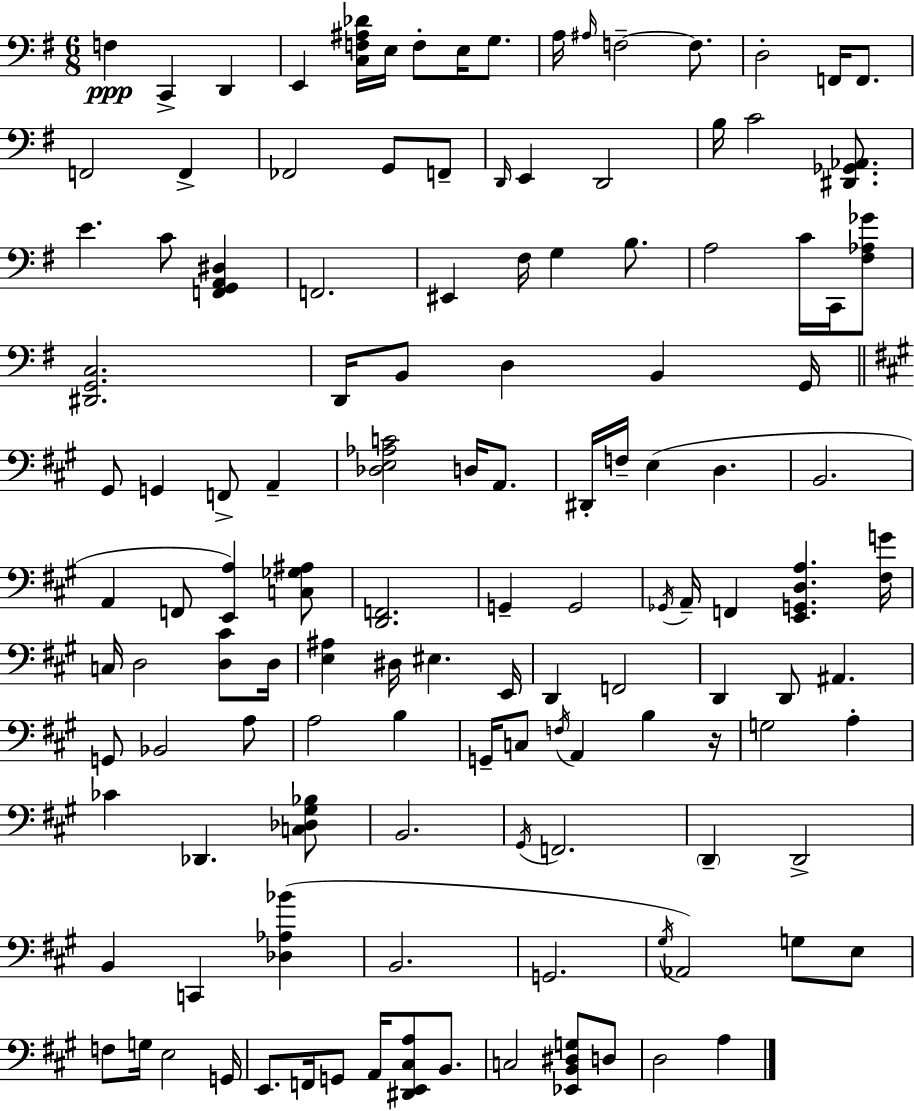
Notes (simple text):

F3/q C2/q D2/q E2/q [C3,F3,A#3,Db4]/s E3/s F3/e E3/s G3/e. A3/s {A#3/s} F3/h F3/e. D3/h F2/s F2/e. F2/h F2/q Fb2/h G2/e F2/e {D2/s} E2/q D2/h B3/s C4/h [D#2,Gb2,Ab2]/e. E4/q. C4/e [F2,G2,A2,D#3]/q F2/h. E#2/q F#3/s G3/q B3/e. A3/h C4/s C2/s [F#3,Ab3,Gb4]/e [D#2,G2,C3]/h. D2/s B2/e D3/q B2/q G2/s G#2/e G2/q F2/e A2/q [Db3,E3,Ab3,C4]/h D3/s A2/e. D#2/s F3/s E3/q D3/q. B2/h. A2/q F2/e [E2,A3]/q [C3,Gb3,A#3]/e [D2,F2]/h. G2/q G2/h {Gb2/s} A2/s F2/q [E2,G2,D3,A3]/q. [F#3,G4]/s C3/s D3/h [D3,C#4]/e D3/s [E3,A#3]/q D#3/s E#3/q. E2/s D2/q F2/h D2/q D2/e A#2/q. G2/e Bb2/h A3/e A3/h B3/q G2/s C3/e {F3/s} A2/q B3/q R/s G3/h A3/q Cb4/q Db2/q. [C3,Db3,G#3,Bb3]/e B2/h. {G#2/s} F2/h. D2/q D2/h B2/q C2/q [Db3,Ab3,Bb4]/q B2/h. G2/h. {G#3/s} Ab2/h G3/e E3/e F3/e G3/s E3/h G2/s E2/e. F2/s G2/e A2/s [D#2,E2,C#3,A3]/e B2/e. C3/h [Eb2,B2,D#3,G3]/e D3/e D3/h A3/q